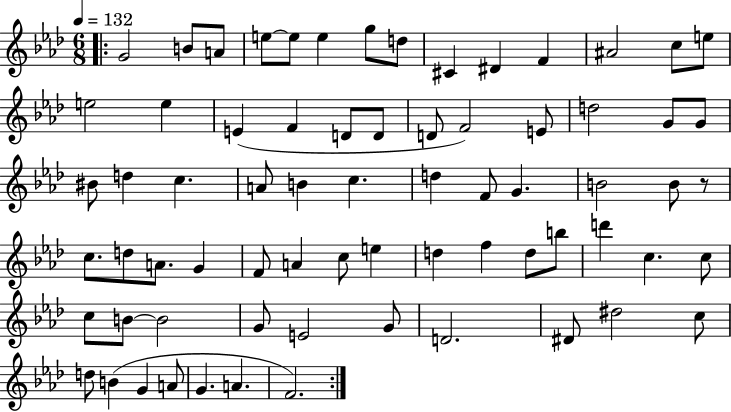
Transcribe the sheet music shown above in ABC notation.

X:1
T:
M:6/8
L:1/8
Q:1/4=132
K:Ab
|: G4 =B =A | =e- =e =e2 g =d | ^C2 ^D2 F2 | ^A4 c =e |
=e4 =e2 | (=E2 F2 =D =D | =D F4) =E | =d4 G G |
^B =d2 c3 | =A =B2 c3 | =d2 F G3 | =B4 =B z |
c3/2 =d =A3/2 G2 | F =A2 c =e2 | =d2 f2 =d =b | =d'2 c3 c |
c =B- =B4 | G =E4 G | =D6 | ^D ^d4 c |
=d (=B2 G2 =A | G3 =A3 | F6) :|